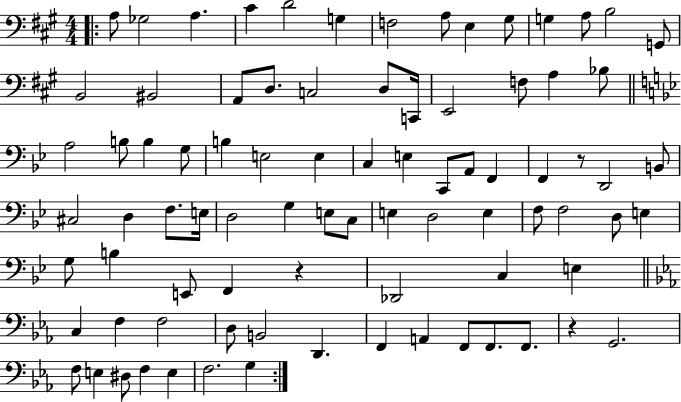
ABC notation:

X:1
T:
M:4/4
L:1/8
K:A clef=bass
|: A, _G,4 A,3 | C2 D4 =G,2 | =F,4 A, E,2 G, | =G,2 A, B,4 =G,, |
B,,4 ^B,,4 | A,, D,3/2 =C,4 D, =C,,/2 | E,,4 =F, A,2 _B, ||
K:Gm clef=bass
A,4 =B, =B,2 G, | =B,2 =E,4 =E,2 | C,2 =E,2 C,, A,, F,,2 | F,,2 z D,,4 =B,, |
^C,4 D,2 F,3/2 =E,/2 | D,4 G,2 =E, C, | =E,2 D,4 =E,2 | F, F,4 D, =E,2 |
G, =B,2 =E,, F,,2 z2 | _D,,4 C,2 =E,2 ||
K:Eb clef=bass
C,2 F,2 F,4 | D, =B,,4 D,,3 | F,,2 =A,,2 F,, F,,3/2 F,,3/2 | z2 G,,6 |
F, =E,2 ^D, F,2 =E,2 | F,6 G,2 :|